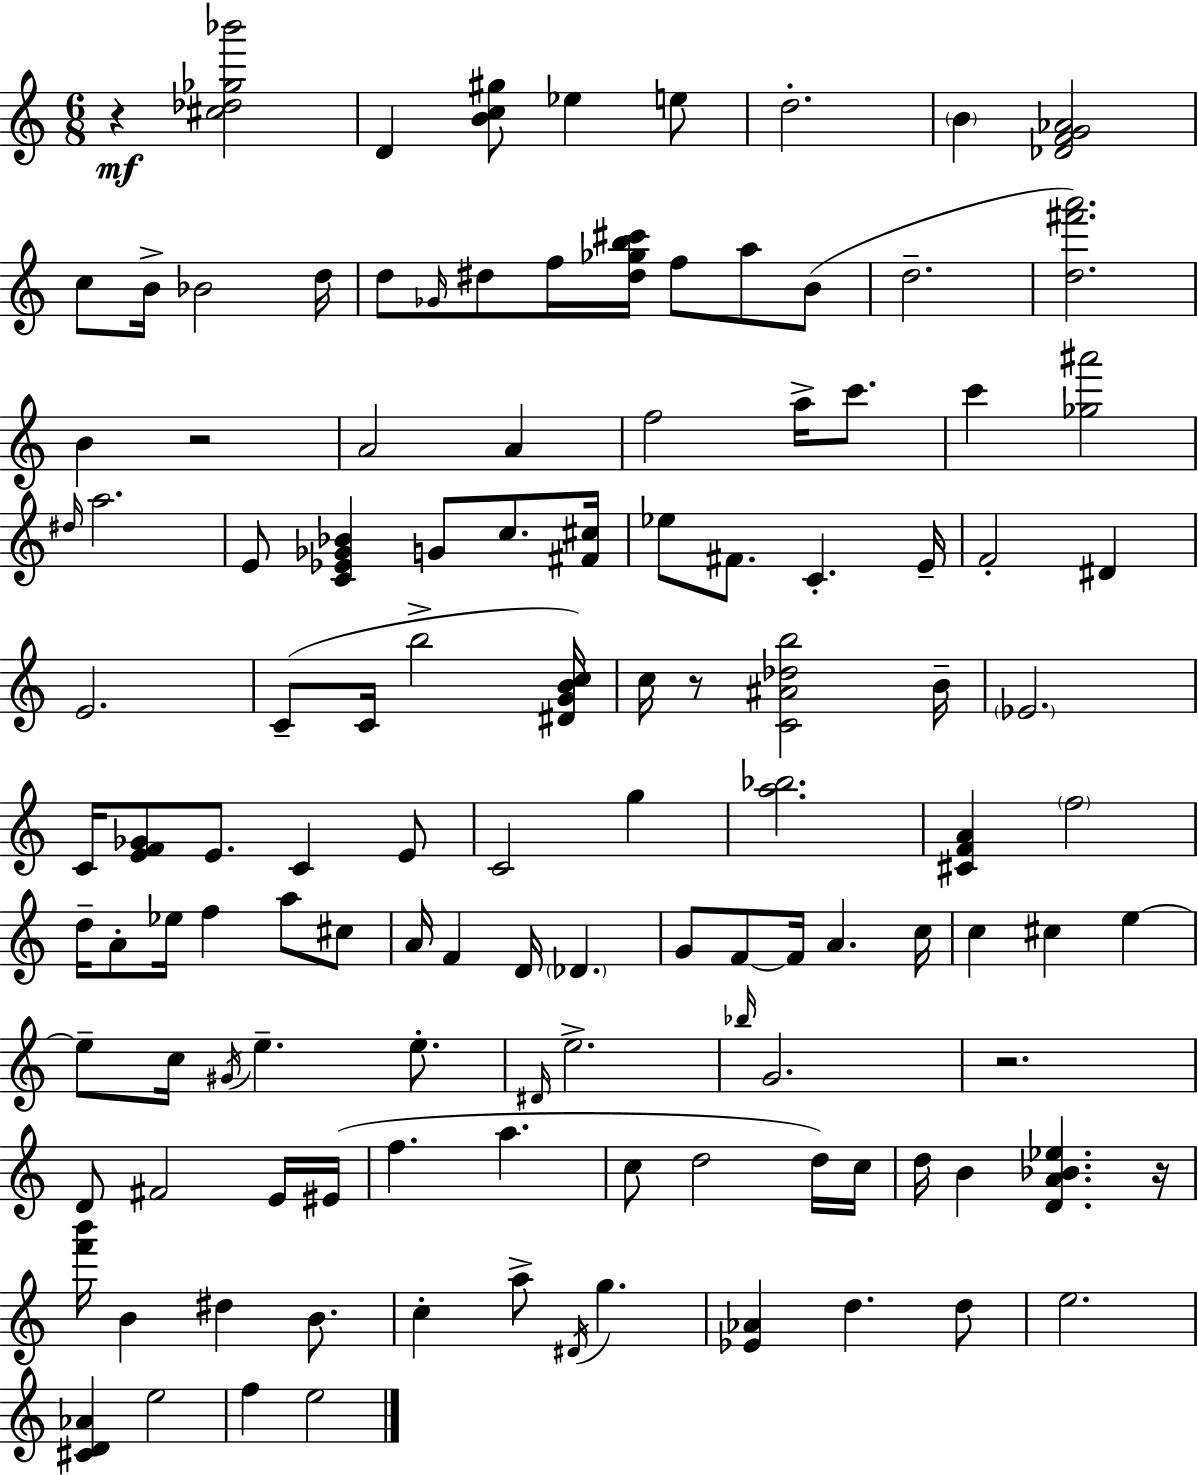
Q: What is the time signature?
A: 6/8